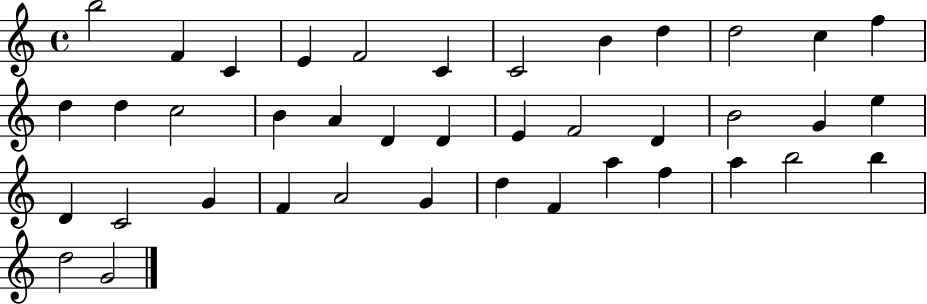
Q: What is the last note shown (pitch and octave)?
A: G4